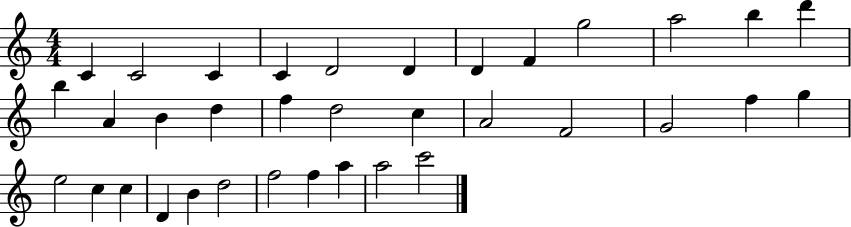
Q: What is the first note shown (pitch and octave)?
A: C4